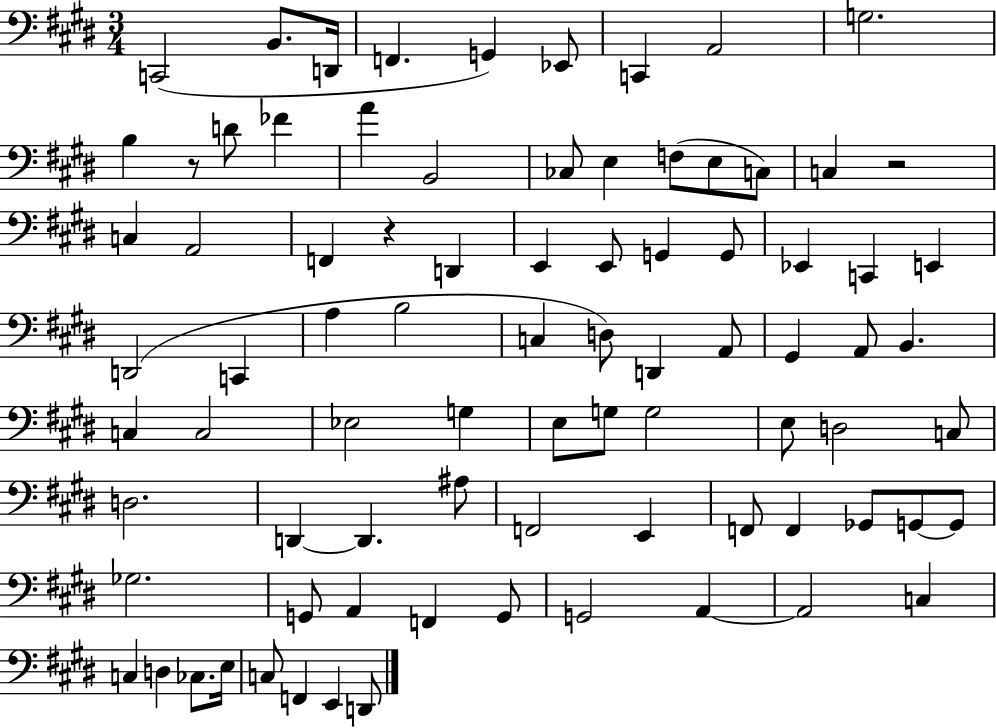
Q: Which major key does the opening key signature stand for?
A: E major